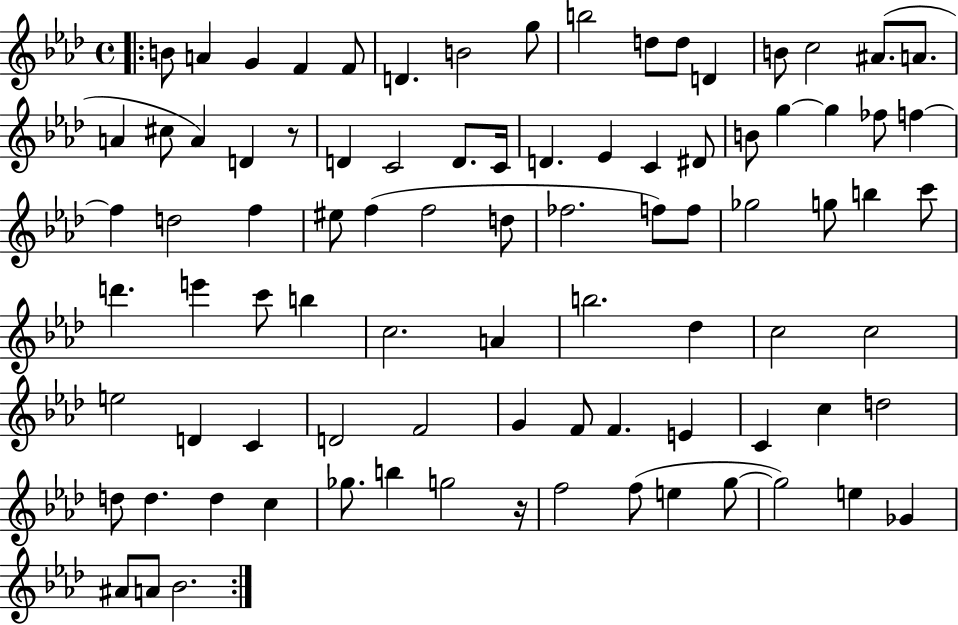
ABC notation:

X:1
T:
M:C
L:1/8
K:Ab
|: =B =A2 G2 F2 F | =D3 =B4 g | =b4 =d =d =D2 | =B c4 (^A3/2 =A3/2 |
=A2 ^c =A2) =D2 z | =D2 C4 =D3/2 C/2 | =D3 E2 C2 ^D | =B g2- g2 _f =f2- |
f2 =d4 f2 | ^e (f2 f4 =d | _f6 =f) =f | _g4 =g =b2 c' |
=d'3 =e'2 c' =b2 | c6 =A2 | =b6 d2 | c4 c4 |
=e4 =D2 C2 | =D4 F4 | G2 F F3 =E2 | C2 c2 =d4 |
=d =d3 =d2 c2 | _g3/2 =b2 =g4 z/2 | f4 (f =e2 g- | g4) =e2 _G2 |
^A =A B6 :|